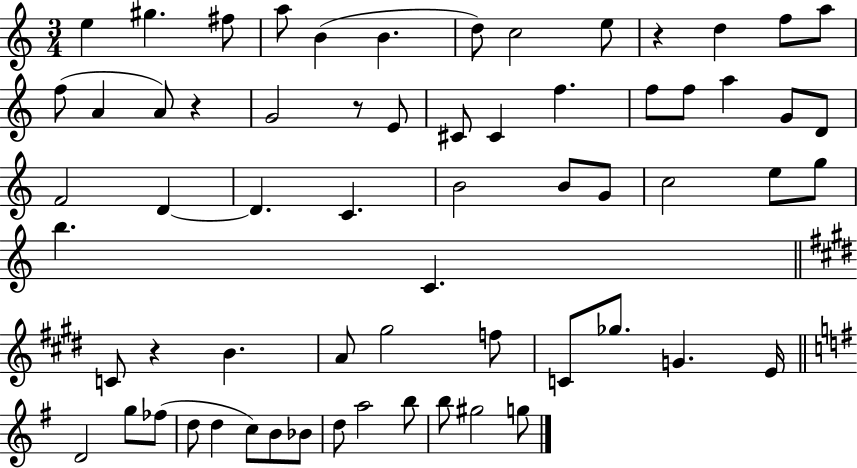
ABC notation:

X:1
T:
M:3/4
L:1/8
K:C
e2 ^g3 ^f | a (B2 B3 | d) c4 e | z2 d2 f a |
(f A2 A) z2 | G4 z E | ^C ^C2 f3 | f f a2 G D |
F4 D2- | D3 C3 | B4 B G | c4 e g |
b3 C3 ||
K:E
=C z2 B3 | A g4 =f | =C _g3/2 =G3 E/2 ||
K:G
D4 g (_f | d d2 c) B _B | d a4 b | b ^g4 =g |]